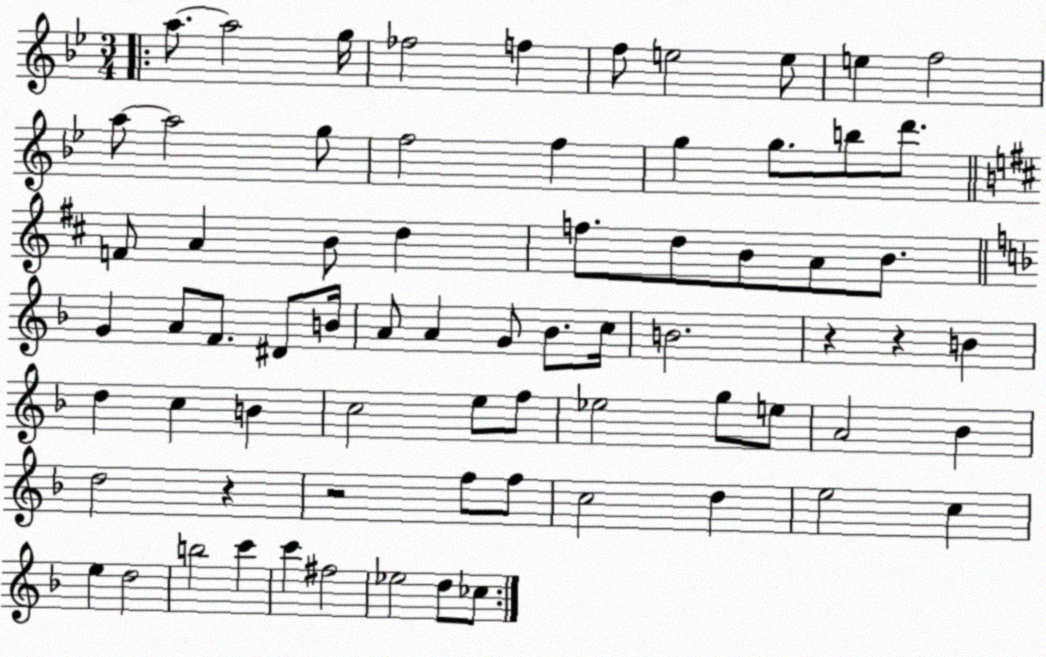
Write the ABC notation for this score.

X:1
T:
M:3/4
L:1/8
K:Bb
|: a3/2- a4 g/2 | _f4 =f2 | f =e4 =e | =e2 f4 |
a- a4 g | f4 f2 | g2 g3/2 =b d'3/2 ||
K:D
=F A2 B d2 | =f3/2 d B A B3/2 ||
K:F
G2 A F3/2 ^D =B/2 | A A2 G B3/2 c/2 | =B6 | z2 z2 =B2 |
d2 c2 =B2 | c4 e f | _e4 g =e | A4 B2 |
d4 z2 | z4 f f | c4 d2 | e4 c2 |
e2 d4 | =b4 c'2 | c'2 ^f4 | _e4 d _c :|